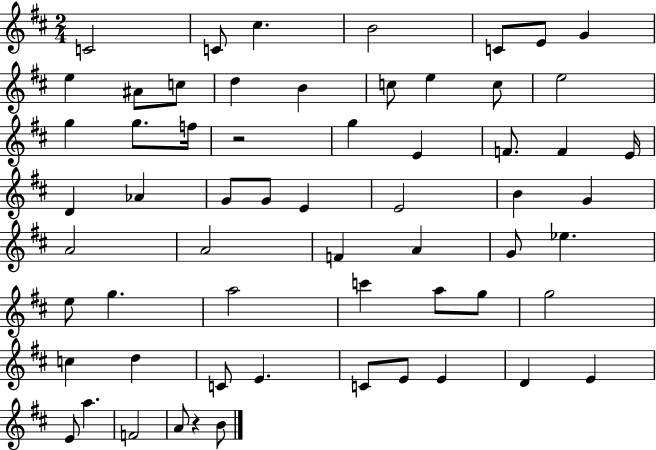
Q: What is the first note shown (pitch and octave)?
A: C4